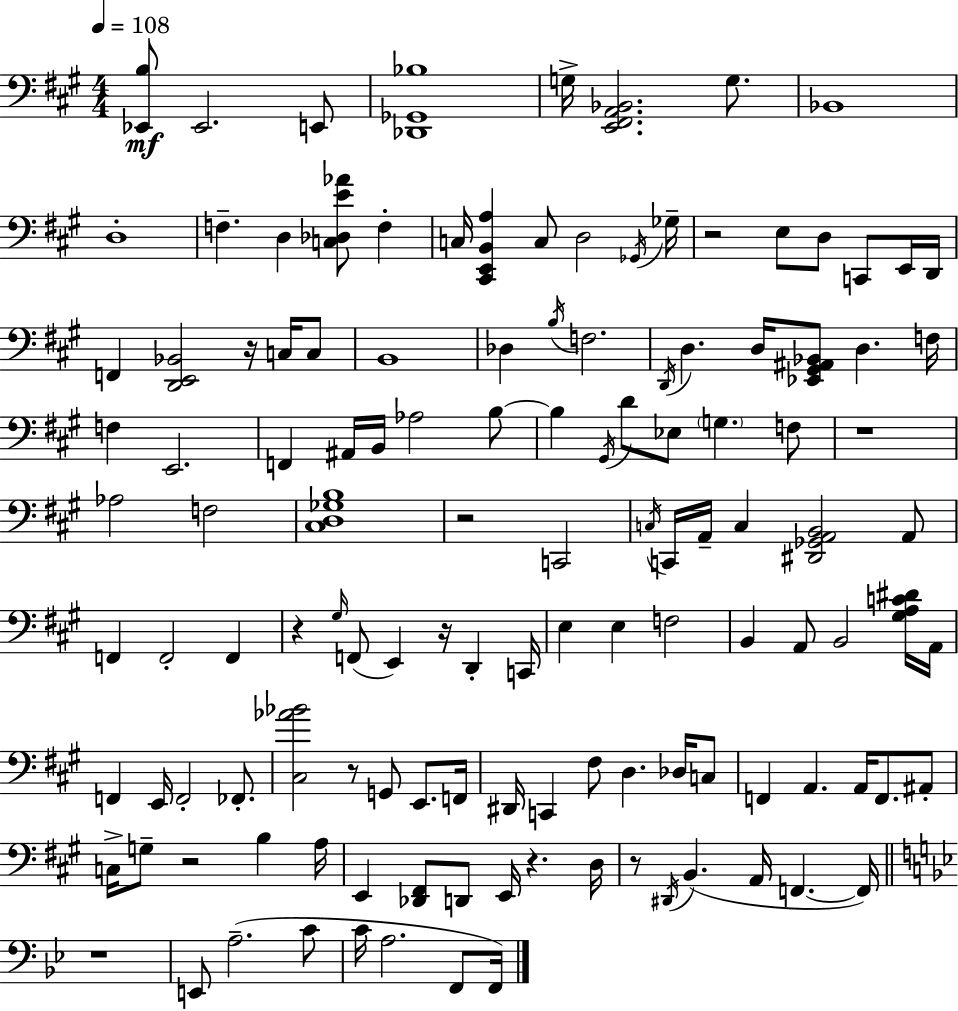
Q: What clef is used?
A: bass